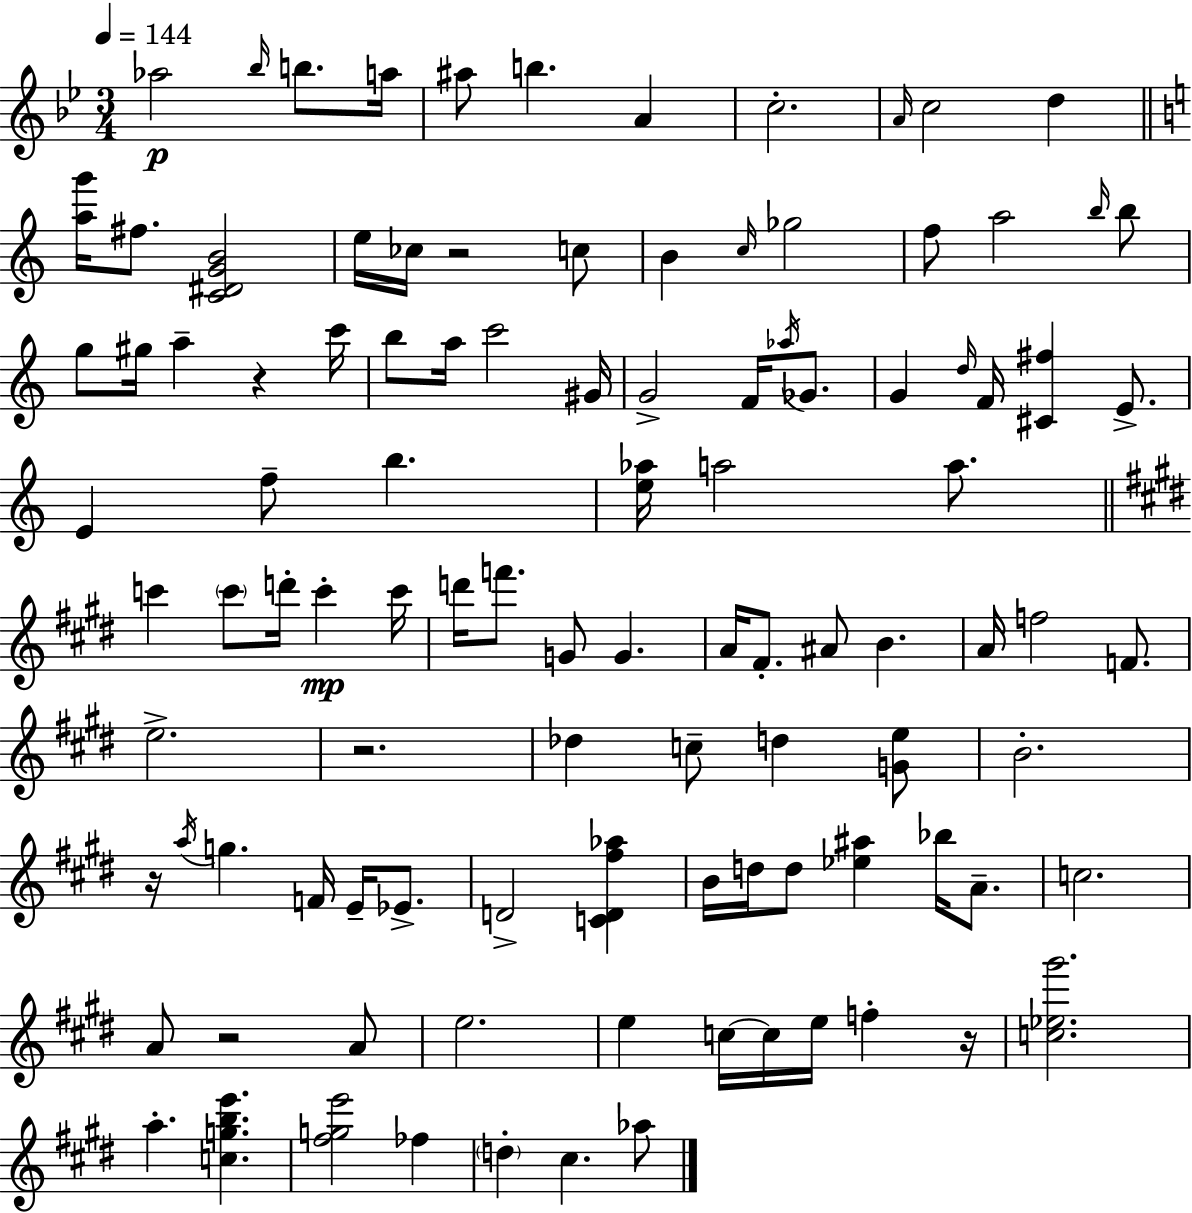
Ab5/h {Bb5/s} B5/e. A5/s A#5/e B5/q. A4/q C5/h. {A4/s} C5/h D5/q [A5,G6]/s F#5/e. [C4,D#4,G4,B4]/h E5/s Cb5/s R/h C5/e B4/q {C5/s} Gb5/h F5/e A5/h {B5/s} B5/e G5/e G#5/s A5/q R/q C6/s B5/e A5/s C6/h G#4/s G4/h F4/s {Ab5/s} Gb4/e. G4/q {D5/s} F4/s [C#4,F#5]/q E4/e. E4/q F5/e B5/q. [E5,Ab5]/s A5/h A5/e. C6/q C6/e D6/s C6/q C6/s D6/s F6/e. G4/e G4/q. A4/s F#4/e. A#4/e B4/q. A4/s F5/h F4/e. E5/h. R/h. Db5/q C5/e D5/q [G4,E5]/e B4/h. R/s {A5/s} G5/q. F4/s E4/s Eb4/e. D4/h [C4,D4,F#5,Ab5]/q B4/s D5/s D5/e [Eb5,A#5]/q Bb5/s A4/e. C5/h. A4/e R/h A4/e E5/h. E5/q C5/s C5/s E5/s F5/q R/s [C5,Eb5,G#6]/h. A5/q. [C5,G5,B5,E6]/q. [F#5,G5,E6]/h Fb5/q D5/q C#5/q. Ab5/e